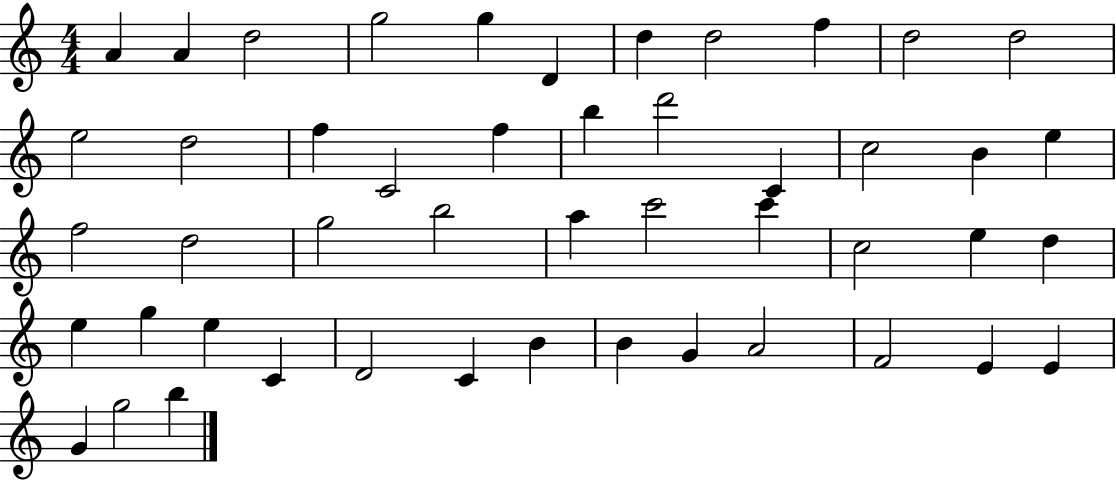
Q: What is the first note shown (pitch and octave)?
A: A4